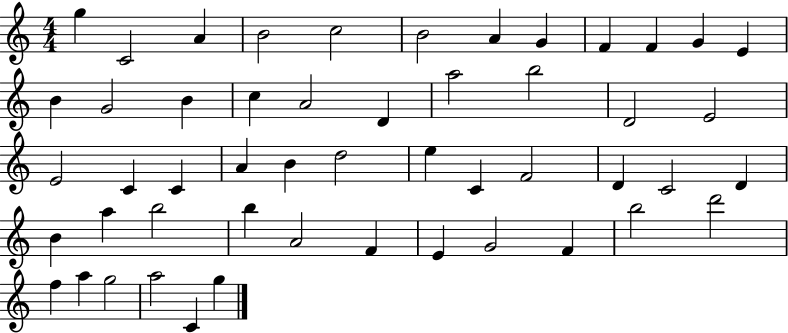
{
  \clef treble
  \numericTimeSignature
  \time 4/4
  \key c \major
  g''4 c'2 a'4 | b'2 c''2 | b'2 a'4 g'4 | f'4 f'4 g'4 e'4 | \break b'4 g'2 b'4 | c''4 a'2 d'4 | a''2 b''2 | d'2 e'2 | \break e'2 c'4 c'4 | a'4 b'4 d''2 | e''4 c'4 f'2 | d'4 c'2 d'4 | \break b'4 a''4 b''2 | b''4 a'2 f'4 | e'4 g'2 f'4 | b''2 d'''2 | \break f''4 a''4 g''2 | a''2 c'4 g''4 | \bar "|."
}